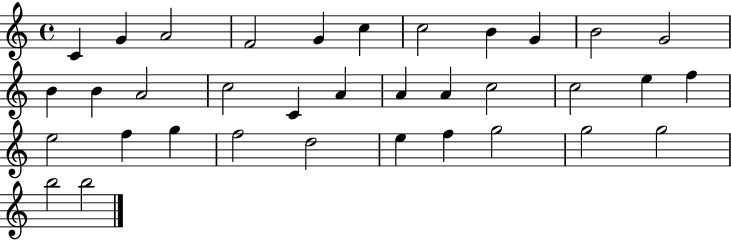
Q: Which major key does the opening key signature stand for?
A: C major